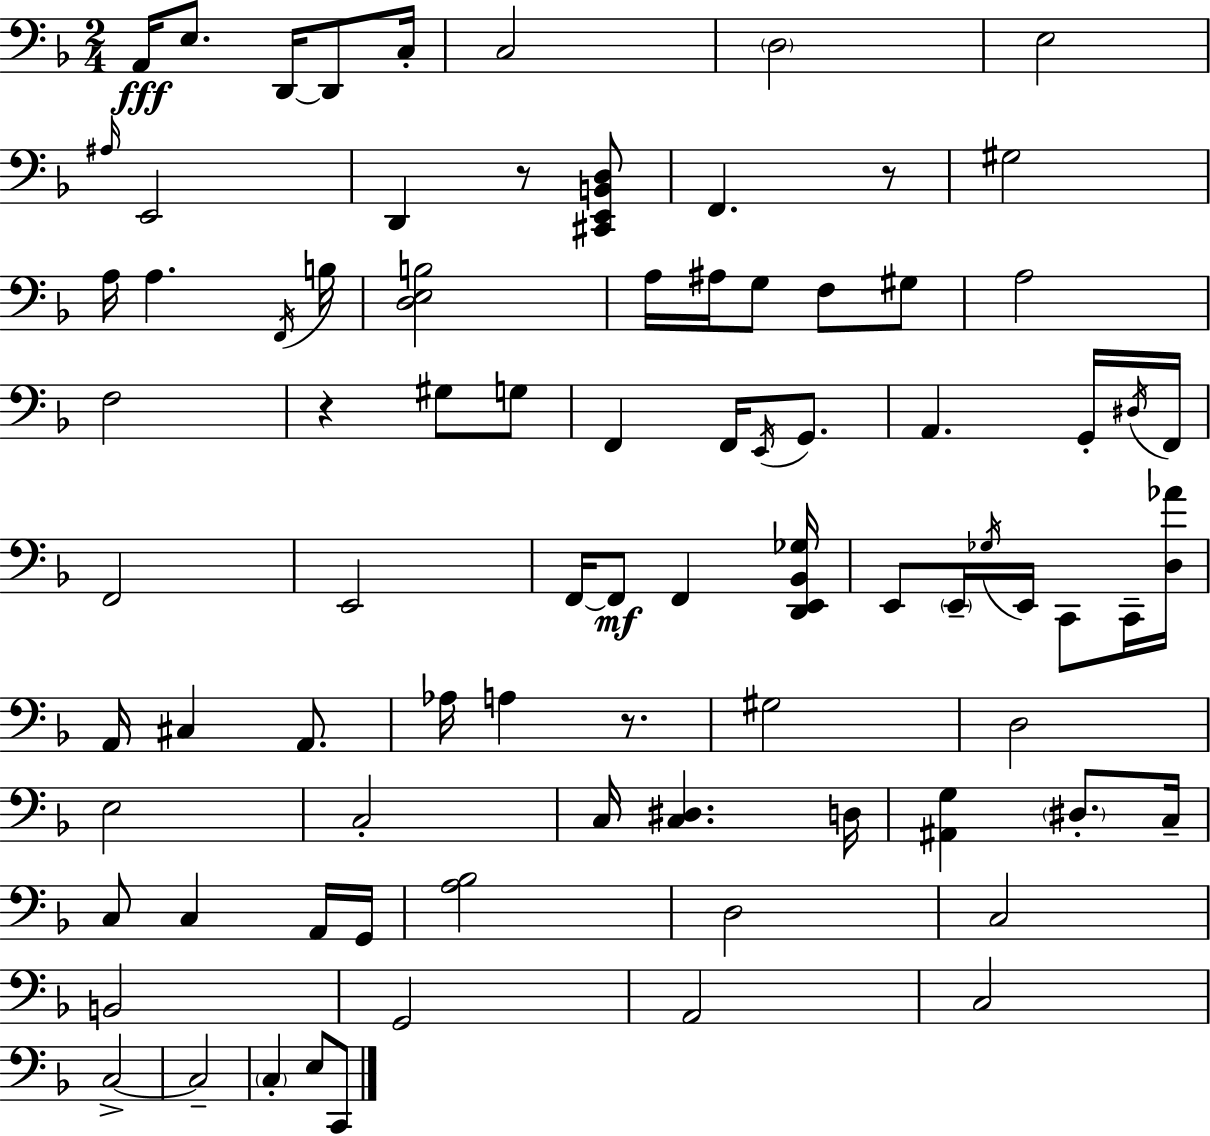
X:1
T:
M:2/4
L:1/8
K:Dm clef=bass
!fff!A,,/2 E,3/2 D,,/2- D,, .C,/2 | C,4 | D,4 | E,4 |
{^A,/2} E,,4 | D,,2 z [^C,,E,,=B,,D,] | F,,3 z | ^G,4 |
A,/2 A,3 {/F,,/2} =B,/2 | [D,E,=B,]4 | A,/2 ^A,/2 G, F, ^G, | A,4 |
F,4 | z2 ^G, =G, | F,,2 F,,/2 {/E,,/2} G,,3/2 | A,,3 .G,,/2 {/^D,/2} F,,/2 |
F,,4 | E,,4 | F,,/2- !mf!F,, F,,2 [D,,E,,B,,_G,]/2 | E,, !tenuto!E,,/2 {/_G,/2} E,,/2 C,, !tenuto!C,,/2 [D,_A]/2 |
A,,/2 ^C,2 A,,3/2 | _A,/2 =A,2 z3/2 | ^G,4 | D,4 |
E,4 | .C,4 | C,/2 [C,^D,]3 =D,/2 | [^A,,G,]2 .^D,3/2 !tenuto!C,/2 |
C, C,2 A,,/2 G,,/2 | [A,B,]4 | D,4 | C,4 |
=B,,4 | G,,4 | A,,4 | C,4 |
!accent!C,4- | !tenuto!C,4 | .C,2 E, C,, |]